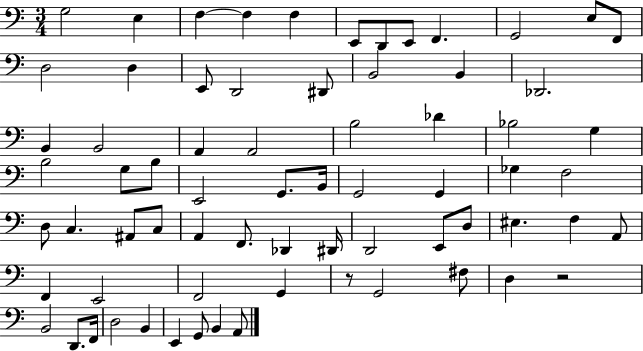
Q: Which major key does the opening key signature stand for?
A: C major